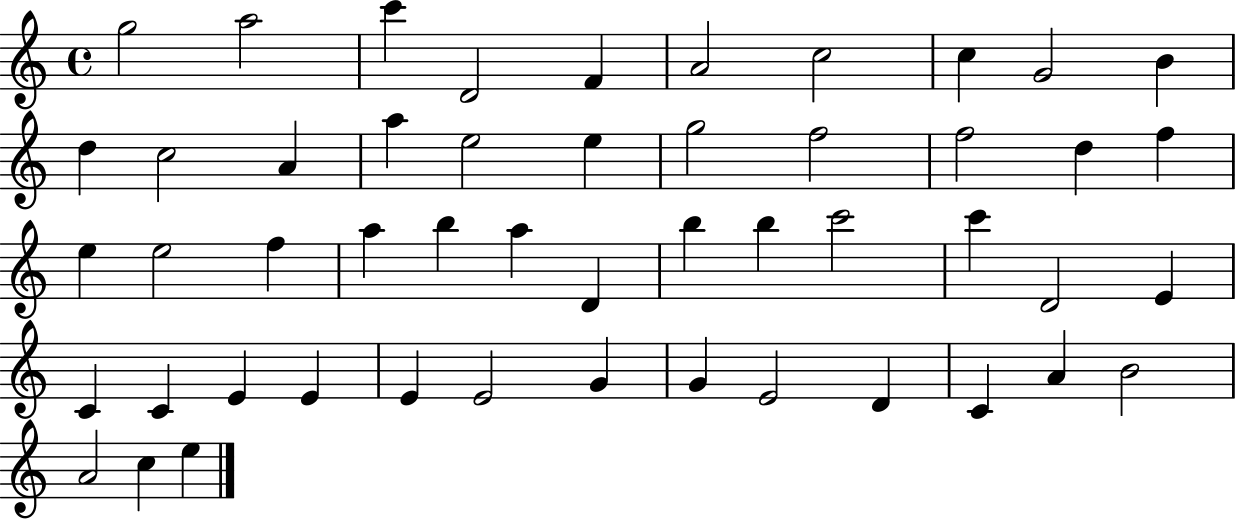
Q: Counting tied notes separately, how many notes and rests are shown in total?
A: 50